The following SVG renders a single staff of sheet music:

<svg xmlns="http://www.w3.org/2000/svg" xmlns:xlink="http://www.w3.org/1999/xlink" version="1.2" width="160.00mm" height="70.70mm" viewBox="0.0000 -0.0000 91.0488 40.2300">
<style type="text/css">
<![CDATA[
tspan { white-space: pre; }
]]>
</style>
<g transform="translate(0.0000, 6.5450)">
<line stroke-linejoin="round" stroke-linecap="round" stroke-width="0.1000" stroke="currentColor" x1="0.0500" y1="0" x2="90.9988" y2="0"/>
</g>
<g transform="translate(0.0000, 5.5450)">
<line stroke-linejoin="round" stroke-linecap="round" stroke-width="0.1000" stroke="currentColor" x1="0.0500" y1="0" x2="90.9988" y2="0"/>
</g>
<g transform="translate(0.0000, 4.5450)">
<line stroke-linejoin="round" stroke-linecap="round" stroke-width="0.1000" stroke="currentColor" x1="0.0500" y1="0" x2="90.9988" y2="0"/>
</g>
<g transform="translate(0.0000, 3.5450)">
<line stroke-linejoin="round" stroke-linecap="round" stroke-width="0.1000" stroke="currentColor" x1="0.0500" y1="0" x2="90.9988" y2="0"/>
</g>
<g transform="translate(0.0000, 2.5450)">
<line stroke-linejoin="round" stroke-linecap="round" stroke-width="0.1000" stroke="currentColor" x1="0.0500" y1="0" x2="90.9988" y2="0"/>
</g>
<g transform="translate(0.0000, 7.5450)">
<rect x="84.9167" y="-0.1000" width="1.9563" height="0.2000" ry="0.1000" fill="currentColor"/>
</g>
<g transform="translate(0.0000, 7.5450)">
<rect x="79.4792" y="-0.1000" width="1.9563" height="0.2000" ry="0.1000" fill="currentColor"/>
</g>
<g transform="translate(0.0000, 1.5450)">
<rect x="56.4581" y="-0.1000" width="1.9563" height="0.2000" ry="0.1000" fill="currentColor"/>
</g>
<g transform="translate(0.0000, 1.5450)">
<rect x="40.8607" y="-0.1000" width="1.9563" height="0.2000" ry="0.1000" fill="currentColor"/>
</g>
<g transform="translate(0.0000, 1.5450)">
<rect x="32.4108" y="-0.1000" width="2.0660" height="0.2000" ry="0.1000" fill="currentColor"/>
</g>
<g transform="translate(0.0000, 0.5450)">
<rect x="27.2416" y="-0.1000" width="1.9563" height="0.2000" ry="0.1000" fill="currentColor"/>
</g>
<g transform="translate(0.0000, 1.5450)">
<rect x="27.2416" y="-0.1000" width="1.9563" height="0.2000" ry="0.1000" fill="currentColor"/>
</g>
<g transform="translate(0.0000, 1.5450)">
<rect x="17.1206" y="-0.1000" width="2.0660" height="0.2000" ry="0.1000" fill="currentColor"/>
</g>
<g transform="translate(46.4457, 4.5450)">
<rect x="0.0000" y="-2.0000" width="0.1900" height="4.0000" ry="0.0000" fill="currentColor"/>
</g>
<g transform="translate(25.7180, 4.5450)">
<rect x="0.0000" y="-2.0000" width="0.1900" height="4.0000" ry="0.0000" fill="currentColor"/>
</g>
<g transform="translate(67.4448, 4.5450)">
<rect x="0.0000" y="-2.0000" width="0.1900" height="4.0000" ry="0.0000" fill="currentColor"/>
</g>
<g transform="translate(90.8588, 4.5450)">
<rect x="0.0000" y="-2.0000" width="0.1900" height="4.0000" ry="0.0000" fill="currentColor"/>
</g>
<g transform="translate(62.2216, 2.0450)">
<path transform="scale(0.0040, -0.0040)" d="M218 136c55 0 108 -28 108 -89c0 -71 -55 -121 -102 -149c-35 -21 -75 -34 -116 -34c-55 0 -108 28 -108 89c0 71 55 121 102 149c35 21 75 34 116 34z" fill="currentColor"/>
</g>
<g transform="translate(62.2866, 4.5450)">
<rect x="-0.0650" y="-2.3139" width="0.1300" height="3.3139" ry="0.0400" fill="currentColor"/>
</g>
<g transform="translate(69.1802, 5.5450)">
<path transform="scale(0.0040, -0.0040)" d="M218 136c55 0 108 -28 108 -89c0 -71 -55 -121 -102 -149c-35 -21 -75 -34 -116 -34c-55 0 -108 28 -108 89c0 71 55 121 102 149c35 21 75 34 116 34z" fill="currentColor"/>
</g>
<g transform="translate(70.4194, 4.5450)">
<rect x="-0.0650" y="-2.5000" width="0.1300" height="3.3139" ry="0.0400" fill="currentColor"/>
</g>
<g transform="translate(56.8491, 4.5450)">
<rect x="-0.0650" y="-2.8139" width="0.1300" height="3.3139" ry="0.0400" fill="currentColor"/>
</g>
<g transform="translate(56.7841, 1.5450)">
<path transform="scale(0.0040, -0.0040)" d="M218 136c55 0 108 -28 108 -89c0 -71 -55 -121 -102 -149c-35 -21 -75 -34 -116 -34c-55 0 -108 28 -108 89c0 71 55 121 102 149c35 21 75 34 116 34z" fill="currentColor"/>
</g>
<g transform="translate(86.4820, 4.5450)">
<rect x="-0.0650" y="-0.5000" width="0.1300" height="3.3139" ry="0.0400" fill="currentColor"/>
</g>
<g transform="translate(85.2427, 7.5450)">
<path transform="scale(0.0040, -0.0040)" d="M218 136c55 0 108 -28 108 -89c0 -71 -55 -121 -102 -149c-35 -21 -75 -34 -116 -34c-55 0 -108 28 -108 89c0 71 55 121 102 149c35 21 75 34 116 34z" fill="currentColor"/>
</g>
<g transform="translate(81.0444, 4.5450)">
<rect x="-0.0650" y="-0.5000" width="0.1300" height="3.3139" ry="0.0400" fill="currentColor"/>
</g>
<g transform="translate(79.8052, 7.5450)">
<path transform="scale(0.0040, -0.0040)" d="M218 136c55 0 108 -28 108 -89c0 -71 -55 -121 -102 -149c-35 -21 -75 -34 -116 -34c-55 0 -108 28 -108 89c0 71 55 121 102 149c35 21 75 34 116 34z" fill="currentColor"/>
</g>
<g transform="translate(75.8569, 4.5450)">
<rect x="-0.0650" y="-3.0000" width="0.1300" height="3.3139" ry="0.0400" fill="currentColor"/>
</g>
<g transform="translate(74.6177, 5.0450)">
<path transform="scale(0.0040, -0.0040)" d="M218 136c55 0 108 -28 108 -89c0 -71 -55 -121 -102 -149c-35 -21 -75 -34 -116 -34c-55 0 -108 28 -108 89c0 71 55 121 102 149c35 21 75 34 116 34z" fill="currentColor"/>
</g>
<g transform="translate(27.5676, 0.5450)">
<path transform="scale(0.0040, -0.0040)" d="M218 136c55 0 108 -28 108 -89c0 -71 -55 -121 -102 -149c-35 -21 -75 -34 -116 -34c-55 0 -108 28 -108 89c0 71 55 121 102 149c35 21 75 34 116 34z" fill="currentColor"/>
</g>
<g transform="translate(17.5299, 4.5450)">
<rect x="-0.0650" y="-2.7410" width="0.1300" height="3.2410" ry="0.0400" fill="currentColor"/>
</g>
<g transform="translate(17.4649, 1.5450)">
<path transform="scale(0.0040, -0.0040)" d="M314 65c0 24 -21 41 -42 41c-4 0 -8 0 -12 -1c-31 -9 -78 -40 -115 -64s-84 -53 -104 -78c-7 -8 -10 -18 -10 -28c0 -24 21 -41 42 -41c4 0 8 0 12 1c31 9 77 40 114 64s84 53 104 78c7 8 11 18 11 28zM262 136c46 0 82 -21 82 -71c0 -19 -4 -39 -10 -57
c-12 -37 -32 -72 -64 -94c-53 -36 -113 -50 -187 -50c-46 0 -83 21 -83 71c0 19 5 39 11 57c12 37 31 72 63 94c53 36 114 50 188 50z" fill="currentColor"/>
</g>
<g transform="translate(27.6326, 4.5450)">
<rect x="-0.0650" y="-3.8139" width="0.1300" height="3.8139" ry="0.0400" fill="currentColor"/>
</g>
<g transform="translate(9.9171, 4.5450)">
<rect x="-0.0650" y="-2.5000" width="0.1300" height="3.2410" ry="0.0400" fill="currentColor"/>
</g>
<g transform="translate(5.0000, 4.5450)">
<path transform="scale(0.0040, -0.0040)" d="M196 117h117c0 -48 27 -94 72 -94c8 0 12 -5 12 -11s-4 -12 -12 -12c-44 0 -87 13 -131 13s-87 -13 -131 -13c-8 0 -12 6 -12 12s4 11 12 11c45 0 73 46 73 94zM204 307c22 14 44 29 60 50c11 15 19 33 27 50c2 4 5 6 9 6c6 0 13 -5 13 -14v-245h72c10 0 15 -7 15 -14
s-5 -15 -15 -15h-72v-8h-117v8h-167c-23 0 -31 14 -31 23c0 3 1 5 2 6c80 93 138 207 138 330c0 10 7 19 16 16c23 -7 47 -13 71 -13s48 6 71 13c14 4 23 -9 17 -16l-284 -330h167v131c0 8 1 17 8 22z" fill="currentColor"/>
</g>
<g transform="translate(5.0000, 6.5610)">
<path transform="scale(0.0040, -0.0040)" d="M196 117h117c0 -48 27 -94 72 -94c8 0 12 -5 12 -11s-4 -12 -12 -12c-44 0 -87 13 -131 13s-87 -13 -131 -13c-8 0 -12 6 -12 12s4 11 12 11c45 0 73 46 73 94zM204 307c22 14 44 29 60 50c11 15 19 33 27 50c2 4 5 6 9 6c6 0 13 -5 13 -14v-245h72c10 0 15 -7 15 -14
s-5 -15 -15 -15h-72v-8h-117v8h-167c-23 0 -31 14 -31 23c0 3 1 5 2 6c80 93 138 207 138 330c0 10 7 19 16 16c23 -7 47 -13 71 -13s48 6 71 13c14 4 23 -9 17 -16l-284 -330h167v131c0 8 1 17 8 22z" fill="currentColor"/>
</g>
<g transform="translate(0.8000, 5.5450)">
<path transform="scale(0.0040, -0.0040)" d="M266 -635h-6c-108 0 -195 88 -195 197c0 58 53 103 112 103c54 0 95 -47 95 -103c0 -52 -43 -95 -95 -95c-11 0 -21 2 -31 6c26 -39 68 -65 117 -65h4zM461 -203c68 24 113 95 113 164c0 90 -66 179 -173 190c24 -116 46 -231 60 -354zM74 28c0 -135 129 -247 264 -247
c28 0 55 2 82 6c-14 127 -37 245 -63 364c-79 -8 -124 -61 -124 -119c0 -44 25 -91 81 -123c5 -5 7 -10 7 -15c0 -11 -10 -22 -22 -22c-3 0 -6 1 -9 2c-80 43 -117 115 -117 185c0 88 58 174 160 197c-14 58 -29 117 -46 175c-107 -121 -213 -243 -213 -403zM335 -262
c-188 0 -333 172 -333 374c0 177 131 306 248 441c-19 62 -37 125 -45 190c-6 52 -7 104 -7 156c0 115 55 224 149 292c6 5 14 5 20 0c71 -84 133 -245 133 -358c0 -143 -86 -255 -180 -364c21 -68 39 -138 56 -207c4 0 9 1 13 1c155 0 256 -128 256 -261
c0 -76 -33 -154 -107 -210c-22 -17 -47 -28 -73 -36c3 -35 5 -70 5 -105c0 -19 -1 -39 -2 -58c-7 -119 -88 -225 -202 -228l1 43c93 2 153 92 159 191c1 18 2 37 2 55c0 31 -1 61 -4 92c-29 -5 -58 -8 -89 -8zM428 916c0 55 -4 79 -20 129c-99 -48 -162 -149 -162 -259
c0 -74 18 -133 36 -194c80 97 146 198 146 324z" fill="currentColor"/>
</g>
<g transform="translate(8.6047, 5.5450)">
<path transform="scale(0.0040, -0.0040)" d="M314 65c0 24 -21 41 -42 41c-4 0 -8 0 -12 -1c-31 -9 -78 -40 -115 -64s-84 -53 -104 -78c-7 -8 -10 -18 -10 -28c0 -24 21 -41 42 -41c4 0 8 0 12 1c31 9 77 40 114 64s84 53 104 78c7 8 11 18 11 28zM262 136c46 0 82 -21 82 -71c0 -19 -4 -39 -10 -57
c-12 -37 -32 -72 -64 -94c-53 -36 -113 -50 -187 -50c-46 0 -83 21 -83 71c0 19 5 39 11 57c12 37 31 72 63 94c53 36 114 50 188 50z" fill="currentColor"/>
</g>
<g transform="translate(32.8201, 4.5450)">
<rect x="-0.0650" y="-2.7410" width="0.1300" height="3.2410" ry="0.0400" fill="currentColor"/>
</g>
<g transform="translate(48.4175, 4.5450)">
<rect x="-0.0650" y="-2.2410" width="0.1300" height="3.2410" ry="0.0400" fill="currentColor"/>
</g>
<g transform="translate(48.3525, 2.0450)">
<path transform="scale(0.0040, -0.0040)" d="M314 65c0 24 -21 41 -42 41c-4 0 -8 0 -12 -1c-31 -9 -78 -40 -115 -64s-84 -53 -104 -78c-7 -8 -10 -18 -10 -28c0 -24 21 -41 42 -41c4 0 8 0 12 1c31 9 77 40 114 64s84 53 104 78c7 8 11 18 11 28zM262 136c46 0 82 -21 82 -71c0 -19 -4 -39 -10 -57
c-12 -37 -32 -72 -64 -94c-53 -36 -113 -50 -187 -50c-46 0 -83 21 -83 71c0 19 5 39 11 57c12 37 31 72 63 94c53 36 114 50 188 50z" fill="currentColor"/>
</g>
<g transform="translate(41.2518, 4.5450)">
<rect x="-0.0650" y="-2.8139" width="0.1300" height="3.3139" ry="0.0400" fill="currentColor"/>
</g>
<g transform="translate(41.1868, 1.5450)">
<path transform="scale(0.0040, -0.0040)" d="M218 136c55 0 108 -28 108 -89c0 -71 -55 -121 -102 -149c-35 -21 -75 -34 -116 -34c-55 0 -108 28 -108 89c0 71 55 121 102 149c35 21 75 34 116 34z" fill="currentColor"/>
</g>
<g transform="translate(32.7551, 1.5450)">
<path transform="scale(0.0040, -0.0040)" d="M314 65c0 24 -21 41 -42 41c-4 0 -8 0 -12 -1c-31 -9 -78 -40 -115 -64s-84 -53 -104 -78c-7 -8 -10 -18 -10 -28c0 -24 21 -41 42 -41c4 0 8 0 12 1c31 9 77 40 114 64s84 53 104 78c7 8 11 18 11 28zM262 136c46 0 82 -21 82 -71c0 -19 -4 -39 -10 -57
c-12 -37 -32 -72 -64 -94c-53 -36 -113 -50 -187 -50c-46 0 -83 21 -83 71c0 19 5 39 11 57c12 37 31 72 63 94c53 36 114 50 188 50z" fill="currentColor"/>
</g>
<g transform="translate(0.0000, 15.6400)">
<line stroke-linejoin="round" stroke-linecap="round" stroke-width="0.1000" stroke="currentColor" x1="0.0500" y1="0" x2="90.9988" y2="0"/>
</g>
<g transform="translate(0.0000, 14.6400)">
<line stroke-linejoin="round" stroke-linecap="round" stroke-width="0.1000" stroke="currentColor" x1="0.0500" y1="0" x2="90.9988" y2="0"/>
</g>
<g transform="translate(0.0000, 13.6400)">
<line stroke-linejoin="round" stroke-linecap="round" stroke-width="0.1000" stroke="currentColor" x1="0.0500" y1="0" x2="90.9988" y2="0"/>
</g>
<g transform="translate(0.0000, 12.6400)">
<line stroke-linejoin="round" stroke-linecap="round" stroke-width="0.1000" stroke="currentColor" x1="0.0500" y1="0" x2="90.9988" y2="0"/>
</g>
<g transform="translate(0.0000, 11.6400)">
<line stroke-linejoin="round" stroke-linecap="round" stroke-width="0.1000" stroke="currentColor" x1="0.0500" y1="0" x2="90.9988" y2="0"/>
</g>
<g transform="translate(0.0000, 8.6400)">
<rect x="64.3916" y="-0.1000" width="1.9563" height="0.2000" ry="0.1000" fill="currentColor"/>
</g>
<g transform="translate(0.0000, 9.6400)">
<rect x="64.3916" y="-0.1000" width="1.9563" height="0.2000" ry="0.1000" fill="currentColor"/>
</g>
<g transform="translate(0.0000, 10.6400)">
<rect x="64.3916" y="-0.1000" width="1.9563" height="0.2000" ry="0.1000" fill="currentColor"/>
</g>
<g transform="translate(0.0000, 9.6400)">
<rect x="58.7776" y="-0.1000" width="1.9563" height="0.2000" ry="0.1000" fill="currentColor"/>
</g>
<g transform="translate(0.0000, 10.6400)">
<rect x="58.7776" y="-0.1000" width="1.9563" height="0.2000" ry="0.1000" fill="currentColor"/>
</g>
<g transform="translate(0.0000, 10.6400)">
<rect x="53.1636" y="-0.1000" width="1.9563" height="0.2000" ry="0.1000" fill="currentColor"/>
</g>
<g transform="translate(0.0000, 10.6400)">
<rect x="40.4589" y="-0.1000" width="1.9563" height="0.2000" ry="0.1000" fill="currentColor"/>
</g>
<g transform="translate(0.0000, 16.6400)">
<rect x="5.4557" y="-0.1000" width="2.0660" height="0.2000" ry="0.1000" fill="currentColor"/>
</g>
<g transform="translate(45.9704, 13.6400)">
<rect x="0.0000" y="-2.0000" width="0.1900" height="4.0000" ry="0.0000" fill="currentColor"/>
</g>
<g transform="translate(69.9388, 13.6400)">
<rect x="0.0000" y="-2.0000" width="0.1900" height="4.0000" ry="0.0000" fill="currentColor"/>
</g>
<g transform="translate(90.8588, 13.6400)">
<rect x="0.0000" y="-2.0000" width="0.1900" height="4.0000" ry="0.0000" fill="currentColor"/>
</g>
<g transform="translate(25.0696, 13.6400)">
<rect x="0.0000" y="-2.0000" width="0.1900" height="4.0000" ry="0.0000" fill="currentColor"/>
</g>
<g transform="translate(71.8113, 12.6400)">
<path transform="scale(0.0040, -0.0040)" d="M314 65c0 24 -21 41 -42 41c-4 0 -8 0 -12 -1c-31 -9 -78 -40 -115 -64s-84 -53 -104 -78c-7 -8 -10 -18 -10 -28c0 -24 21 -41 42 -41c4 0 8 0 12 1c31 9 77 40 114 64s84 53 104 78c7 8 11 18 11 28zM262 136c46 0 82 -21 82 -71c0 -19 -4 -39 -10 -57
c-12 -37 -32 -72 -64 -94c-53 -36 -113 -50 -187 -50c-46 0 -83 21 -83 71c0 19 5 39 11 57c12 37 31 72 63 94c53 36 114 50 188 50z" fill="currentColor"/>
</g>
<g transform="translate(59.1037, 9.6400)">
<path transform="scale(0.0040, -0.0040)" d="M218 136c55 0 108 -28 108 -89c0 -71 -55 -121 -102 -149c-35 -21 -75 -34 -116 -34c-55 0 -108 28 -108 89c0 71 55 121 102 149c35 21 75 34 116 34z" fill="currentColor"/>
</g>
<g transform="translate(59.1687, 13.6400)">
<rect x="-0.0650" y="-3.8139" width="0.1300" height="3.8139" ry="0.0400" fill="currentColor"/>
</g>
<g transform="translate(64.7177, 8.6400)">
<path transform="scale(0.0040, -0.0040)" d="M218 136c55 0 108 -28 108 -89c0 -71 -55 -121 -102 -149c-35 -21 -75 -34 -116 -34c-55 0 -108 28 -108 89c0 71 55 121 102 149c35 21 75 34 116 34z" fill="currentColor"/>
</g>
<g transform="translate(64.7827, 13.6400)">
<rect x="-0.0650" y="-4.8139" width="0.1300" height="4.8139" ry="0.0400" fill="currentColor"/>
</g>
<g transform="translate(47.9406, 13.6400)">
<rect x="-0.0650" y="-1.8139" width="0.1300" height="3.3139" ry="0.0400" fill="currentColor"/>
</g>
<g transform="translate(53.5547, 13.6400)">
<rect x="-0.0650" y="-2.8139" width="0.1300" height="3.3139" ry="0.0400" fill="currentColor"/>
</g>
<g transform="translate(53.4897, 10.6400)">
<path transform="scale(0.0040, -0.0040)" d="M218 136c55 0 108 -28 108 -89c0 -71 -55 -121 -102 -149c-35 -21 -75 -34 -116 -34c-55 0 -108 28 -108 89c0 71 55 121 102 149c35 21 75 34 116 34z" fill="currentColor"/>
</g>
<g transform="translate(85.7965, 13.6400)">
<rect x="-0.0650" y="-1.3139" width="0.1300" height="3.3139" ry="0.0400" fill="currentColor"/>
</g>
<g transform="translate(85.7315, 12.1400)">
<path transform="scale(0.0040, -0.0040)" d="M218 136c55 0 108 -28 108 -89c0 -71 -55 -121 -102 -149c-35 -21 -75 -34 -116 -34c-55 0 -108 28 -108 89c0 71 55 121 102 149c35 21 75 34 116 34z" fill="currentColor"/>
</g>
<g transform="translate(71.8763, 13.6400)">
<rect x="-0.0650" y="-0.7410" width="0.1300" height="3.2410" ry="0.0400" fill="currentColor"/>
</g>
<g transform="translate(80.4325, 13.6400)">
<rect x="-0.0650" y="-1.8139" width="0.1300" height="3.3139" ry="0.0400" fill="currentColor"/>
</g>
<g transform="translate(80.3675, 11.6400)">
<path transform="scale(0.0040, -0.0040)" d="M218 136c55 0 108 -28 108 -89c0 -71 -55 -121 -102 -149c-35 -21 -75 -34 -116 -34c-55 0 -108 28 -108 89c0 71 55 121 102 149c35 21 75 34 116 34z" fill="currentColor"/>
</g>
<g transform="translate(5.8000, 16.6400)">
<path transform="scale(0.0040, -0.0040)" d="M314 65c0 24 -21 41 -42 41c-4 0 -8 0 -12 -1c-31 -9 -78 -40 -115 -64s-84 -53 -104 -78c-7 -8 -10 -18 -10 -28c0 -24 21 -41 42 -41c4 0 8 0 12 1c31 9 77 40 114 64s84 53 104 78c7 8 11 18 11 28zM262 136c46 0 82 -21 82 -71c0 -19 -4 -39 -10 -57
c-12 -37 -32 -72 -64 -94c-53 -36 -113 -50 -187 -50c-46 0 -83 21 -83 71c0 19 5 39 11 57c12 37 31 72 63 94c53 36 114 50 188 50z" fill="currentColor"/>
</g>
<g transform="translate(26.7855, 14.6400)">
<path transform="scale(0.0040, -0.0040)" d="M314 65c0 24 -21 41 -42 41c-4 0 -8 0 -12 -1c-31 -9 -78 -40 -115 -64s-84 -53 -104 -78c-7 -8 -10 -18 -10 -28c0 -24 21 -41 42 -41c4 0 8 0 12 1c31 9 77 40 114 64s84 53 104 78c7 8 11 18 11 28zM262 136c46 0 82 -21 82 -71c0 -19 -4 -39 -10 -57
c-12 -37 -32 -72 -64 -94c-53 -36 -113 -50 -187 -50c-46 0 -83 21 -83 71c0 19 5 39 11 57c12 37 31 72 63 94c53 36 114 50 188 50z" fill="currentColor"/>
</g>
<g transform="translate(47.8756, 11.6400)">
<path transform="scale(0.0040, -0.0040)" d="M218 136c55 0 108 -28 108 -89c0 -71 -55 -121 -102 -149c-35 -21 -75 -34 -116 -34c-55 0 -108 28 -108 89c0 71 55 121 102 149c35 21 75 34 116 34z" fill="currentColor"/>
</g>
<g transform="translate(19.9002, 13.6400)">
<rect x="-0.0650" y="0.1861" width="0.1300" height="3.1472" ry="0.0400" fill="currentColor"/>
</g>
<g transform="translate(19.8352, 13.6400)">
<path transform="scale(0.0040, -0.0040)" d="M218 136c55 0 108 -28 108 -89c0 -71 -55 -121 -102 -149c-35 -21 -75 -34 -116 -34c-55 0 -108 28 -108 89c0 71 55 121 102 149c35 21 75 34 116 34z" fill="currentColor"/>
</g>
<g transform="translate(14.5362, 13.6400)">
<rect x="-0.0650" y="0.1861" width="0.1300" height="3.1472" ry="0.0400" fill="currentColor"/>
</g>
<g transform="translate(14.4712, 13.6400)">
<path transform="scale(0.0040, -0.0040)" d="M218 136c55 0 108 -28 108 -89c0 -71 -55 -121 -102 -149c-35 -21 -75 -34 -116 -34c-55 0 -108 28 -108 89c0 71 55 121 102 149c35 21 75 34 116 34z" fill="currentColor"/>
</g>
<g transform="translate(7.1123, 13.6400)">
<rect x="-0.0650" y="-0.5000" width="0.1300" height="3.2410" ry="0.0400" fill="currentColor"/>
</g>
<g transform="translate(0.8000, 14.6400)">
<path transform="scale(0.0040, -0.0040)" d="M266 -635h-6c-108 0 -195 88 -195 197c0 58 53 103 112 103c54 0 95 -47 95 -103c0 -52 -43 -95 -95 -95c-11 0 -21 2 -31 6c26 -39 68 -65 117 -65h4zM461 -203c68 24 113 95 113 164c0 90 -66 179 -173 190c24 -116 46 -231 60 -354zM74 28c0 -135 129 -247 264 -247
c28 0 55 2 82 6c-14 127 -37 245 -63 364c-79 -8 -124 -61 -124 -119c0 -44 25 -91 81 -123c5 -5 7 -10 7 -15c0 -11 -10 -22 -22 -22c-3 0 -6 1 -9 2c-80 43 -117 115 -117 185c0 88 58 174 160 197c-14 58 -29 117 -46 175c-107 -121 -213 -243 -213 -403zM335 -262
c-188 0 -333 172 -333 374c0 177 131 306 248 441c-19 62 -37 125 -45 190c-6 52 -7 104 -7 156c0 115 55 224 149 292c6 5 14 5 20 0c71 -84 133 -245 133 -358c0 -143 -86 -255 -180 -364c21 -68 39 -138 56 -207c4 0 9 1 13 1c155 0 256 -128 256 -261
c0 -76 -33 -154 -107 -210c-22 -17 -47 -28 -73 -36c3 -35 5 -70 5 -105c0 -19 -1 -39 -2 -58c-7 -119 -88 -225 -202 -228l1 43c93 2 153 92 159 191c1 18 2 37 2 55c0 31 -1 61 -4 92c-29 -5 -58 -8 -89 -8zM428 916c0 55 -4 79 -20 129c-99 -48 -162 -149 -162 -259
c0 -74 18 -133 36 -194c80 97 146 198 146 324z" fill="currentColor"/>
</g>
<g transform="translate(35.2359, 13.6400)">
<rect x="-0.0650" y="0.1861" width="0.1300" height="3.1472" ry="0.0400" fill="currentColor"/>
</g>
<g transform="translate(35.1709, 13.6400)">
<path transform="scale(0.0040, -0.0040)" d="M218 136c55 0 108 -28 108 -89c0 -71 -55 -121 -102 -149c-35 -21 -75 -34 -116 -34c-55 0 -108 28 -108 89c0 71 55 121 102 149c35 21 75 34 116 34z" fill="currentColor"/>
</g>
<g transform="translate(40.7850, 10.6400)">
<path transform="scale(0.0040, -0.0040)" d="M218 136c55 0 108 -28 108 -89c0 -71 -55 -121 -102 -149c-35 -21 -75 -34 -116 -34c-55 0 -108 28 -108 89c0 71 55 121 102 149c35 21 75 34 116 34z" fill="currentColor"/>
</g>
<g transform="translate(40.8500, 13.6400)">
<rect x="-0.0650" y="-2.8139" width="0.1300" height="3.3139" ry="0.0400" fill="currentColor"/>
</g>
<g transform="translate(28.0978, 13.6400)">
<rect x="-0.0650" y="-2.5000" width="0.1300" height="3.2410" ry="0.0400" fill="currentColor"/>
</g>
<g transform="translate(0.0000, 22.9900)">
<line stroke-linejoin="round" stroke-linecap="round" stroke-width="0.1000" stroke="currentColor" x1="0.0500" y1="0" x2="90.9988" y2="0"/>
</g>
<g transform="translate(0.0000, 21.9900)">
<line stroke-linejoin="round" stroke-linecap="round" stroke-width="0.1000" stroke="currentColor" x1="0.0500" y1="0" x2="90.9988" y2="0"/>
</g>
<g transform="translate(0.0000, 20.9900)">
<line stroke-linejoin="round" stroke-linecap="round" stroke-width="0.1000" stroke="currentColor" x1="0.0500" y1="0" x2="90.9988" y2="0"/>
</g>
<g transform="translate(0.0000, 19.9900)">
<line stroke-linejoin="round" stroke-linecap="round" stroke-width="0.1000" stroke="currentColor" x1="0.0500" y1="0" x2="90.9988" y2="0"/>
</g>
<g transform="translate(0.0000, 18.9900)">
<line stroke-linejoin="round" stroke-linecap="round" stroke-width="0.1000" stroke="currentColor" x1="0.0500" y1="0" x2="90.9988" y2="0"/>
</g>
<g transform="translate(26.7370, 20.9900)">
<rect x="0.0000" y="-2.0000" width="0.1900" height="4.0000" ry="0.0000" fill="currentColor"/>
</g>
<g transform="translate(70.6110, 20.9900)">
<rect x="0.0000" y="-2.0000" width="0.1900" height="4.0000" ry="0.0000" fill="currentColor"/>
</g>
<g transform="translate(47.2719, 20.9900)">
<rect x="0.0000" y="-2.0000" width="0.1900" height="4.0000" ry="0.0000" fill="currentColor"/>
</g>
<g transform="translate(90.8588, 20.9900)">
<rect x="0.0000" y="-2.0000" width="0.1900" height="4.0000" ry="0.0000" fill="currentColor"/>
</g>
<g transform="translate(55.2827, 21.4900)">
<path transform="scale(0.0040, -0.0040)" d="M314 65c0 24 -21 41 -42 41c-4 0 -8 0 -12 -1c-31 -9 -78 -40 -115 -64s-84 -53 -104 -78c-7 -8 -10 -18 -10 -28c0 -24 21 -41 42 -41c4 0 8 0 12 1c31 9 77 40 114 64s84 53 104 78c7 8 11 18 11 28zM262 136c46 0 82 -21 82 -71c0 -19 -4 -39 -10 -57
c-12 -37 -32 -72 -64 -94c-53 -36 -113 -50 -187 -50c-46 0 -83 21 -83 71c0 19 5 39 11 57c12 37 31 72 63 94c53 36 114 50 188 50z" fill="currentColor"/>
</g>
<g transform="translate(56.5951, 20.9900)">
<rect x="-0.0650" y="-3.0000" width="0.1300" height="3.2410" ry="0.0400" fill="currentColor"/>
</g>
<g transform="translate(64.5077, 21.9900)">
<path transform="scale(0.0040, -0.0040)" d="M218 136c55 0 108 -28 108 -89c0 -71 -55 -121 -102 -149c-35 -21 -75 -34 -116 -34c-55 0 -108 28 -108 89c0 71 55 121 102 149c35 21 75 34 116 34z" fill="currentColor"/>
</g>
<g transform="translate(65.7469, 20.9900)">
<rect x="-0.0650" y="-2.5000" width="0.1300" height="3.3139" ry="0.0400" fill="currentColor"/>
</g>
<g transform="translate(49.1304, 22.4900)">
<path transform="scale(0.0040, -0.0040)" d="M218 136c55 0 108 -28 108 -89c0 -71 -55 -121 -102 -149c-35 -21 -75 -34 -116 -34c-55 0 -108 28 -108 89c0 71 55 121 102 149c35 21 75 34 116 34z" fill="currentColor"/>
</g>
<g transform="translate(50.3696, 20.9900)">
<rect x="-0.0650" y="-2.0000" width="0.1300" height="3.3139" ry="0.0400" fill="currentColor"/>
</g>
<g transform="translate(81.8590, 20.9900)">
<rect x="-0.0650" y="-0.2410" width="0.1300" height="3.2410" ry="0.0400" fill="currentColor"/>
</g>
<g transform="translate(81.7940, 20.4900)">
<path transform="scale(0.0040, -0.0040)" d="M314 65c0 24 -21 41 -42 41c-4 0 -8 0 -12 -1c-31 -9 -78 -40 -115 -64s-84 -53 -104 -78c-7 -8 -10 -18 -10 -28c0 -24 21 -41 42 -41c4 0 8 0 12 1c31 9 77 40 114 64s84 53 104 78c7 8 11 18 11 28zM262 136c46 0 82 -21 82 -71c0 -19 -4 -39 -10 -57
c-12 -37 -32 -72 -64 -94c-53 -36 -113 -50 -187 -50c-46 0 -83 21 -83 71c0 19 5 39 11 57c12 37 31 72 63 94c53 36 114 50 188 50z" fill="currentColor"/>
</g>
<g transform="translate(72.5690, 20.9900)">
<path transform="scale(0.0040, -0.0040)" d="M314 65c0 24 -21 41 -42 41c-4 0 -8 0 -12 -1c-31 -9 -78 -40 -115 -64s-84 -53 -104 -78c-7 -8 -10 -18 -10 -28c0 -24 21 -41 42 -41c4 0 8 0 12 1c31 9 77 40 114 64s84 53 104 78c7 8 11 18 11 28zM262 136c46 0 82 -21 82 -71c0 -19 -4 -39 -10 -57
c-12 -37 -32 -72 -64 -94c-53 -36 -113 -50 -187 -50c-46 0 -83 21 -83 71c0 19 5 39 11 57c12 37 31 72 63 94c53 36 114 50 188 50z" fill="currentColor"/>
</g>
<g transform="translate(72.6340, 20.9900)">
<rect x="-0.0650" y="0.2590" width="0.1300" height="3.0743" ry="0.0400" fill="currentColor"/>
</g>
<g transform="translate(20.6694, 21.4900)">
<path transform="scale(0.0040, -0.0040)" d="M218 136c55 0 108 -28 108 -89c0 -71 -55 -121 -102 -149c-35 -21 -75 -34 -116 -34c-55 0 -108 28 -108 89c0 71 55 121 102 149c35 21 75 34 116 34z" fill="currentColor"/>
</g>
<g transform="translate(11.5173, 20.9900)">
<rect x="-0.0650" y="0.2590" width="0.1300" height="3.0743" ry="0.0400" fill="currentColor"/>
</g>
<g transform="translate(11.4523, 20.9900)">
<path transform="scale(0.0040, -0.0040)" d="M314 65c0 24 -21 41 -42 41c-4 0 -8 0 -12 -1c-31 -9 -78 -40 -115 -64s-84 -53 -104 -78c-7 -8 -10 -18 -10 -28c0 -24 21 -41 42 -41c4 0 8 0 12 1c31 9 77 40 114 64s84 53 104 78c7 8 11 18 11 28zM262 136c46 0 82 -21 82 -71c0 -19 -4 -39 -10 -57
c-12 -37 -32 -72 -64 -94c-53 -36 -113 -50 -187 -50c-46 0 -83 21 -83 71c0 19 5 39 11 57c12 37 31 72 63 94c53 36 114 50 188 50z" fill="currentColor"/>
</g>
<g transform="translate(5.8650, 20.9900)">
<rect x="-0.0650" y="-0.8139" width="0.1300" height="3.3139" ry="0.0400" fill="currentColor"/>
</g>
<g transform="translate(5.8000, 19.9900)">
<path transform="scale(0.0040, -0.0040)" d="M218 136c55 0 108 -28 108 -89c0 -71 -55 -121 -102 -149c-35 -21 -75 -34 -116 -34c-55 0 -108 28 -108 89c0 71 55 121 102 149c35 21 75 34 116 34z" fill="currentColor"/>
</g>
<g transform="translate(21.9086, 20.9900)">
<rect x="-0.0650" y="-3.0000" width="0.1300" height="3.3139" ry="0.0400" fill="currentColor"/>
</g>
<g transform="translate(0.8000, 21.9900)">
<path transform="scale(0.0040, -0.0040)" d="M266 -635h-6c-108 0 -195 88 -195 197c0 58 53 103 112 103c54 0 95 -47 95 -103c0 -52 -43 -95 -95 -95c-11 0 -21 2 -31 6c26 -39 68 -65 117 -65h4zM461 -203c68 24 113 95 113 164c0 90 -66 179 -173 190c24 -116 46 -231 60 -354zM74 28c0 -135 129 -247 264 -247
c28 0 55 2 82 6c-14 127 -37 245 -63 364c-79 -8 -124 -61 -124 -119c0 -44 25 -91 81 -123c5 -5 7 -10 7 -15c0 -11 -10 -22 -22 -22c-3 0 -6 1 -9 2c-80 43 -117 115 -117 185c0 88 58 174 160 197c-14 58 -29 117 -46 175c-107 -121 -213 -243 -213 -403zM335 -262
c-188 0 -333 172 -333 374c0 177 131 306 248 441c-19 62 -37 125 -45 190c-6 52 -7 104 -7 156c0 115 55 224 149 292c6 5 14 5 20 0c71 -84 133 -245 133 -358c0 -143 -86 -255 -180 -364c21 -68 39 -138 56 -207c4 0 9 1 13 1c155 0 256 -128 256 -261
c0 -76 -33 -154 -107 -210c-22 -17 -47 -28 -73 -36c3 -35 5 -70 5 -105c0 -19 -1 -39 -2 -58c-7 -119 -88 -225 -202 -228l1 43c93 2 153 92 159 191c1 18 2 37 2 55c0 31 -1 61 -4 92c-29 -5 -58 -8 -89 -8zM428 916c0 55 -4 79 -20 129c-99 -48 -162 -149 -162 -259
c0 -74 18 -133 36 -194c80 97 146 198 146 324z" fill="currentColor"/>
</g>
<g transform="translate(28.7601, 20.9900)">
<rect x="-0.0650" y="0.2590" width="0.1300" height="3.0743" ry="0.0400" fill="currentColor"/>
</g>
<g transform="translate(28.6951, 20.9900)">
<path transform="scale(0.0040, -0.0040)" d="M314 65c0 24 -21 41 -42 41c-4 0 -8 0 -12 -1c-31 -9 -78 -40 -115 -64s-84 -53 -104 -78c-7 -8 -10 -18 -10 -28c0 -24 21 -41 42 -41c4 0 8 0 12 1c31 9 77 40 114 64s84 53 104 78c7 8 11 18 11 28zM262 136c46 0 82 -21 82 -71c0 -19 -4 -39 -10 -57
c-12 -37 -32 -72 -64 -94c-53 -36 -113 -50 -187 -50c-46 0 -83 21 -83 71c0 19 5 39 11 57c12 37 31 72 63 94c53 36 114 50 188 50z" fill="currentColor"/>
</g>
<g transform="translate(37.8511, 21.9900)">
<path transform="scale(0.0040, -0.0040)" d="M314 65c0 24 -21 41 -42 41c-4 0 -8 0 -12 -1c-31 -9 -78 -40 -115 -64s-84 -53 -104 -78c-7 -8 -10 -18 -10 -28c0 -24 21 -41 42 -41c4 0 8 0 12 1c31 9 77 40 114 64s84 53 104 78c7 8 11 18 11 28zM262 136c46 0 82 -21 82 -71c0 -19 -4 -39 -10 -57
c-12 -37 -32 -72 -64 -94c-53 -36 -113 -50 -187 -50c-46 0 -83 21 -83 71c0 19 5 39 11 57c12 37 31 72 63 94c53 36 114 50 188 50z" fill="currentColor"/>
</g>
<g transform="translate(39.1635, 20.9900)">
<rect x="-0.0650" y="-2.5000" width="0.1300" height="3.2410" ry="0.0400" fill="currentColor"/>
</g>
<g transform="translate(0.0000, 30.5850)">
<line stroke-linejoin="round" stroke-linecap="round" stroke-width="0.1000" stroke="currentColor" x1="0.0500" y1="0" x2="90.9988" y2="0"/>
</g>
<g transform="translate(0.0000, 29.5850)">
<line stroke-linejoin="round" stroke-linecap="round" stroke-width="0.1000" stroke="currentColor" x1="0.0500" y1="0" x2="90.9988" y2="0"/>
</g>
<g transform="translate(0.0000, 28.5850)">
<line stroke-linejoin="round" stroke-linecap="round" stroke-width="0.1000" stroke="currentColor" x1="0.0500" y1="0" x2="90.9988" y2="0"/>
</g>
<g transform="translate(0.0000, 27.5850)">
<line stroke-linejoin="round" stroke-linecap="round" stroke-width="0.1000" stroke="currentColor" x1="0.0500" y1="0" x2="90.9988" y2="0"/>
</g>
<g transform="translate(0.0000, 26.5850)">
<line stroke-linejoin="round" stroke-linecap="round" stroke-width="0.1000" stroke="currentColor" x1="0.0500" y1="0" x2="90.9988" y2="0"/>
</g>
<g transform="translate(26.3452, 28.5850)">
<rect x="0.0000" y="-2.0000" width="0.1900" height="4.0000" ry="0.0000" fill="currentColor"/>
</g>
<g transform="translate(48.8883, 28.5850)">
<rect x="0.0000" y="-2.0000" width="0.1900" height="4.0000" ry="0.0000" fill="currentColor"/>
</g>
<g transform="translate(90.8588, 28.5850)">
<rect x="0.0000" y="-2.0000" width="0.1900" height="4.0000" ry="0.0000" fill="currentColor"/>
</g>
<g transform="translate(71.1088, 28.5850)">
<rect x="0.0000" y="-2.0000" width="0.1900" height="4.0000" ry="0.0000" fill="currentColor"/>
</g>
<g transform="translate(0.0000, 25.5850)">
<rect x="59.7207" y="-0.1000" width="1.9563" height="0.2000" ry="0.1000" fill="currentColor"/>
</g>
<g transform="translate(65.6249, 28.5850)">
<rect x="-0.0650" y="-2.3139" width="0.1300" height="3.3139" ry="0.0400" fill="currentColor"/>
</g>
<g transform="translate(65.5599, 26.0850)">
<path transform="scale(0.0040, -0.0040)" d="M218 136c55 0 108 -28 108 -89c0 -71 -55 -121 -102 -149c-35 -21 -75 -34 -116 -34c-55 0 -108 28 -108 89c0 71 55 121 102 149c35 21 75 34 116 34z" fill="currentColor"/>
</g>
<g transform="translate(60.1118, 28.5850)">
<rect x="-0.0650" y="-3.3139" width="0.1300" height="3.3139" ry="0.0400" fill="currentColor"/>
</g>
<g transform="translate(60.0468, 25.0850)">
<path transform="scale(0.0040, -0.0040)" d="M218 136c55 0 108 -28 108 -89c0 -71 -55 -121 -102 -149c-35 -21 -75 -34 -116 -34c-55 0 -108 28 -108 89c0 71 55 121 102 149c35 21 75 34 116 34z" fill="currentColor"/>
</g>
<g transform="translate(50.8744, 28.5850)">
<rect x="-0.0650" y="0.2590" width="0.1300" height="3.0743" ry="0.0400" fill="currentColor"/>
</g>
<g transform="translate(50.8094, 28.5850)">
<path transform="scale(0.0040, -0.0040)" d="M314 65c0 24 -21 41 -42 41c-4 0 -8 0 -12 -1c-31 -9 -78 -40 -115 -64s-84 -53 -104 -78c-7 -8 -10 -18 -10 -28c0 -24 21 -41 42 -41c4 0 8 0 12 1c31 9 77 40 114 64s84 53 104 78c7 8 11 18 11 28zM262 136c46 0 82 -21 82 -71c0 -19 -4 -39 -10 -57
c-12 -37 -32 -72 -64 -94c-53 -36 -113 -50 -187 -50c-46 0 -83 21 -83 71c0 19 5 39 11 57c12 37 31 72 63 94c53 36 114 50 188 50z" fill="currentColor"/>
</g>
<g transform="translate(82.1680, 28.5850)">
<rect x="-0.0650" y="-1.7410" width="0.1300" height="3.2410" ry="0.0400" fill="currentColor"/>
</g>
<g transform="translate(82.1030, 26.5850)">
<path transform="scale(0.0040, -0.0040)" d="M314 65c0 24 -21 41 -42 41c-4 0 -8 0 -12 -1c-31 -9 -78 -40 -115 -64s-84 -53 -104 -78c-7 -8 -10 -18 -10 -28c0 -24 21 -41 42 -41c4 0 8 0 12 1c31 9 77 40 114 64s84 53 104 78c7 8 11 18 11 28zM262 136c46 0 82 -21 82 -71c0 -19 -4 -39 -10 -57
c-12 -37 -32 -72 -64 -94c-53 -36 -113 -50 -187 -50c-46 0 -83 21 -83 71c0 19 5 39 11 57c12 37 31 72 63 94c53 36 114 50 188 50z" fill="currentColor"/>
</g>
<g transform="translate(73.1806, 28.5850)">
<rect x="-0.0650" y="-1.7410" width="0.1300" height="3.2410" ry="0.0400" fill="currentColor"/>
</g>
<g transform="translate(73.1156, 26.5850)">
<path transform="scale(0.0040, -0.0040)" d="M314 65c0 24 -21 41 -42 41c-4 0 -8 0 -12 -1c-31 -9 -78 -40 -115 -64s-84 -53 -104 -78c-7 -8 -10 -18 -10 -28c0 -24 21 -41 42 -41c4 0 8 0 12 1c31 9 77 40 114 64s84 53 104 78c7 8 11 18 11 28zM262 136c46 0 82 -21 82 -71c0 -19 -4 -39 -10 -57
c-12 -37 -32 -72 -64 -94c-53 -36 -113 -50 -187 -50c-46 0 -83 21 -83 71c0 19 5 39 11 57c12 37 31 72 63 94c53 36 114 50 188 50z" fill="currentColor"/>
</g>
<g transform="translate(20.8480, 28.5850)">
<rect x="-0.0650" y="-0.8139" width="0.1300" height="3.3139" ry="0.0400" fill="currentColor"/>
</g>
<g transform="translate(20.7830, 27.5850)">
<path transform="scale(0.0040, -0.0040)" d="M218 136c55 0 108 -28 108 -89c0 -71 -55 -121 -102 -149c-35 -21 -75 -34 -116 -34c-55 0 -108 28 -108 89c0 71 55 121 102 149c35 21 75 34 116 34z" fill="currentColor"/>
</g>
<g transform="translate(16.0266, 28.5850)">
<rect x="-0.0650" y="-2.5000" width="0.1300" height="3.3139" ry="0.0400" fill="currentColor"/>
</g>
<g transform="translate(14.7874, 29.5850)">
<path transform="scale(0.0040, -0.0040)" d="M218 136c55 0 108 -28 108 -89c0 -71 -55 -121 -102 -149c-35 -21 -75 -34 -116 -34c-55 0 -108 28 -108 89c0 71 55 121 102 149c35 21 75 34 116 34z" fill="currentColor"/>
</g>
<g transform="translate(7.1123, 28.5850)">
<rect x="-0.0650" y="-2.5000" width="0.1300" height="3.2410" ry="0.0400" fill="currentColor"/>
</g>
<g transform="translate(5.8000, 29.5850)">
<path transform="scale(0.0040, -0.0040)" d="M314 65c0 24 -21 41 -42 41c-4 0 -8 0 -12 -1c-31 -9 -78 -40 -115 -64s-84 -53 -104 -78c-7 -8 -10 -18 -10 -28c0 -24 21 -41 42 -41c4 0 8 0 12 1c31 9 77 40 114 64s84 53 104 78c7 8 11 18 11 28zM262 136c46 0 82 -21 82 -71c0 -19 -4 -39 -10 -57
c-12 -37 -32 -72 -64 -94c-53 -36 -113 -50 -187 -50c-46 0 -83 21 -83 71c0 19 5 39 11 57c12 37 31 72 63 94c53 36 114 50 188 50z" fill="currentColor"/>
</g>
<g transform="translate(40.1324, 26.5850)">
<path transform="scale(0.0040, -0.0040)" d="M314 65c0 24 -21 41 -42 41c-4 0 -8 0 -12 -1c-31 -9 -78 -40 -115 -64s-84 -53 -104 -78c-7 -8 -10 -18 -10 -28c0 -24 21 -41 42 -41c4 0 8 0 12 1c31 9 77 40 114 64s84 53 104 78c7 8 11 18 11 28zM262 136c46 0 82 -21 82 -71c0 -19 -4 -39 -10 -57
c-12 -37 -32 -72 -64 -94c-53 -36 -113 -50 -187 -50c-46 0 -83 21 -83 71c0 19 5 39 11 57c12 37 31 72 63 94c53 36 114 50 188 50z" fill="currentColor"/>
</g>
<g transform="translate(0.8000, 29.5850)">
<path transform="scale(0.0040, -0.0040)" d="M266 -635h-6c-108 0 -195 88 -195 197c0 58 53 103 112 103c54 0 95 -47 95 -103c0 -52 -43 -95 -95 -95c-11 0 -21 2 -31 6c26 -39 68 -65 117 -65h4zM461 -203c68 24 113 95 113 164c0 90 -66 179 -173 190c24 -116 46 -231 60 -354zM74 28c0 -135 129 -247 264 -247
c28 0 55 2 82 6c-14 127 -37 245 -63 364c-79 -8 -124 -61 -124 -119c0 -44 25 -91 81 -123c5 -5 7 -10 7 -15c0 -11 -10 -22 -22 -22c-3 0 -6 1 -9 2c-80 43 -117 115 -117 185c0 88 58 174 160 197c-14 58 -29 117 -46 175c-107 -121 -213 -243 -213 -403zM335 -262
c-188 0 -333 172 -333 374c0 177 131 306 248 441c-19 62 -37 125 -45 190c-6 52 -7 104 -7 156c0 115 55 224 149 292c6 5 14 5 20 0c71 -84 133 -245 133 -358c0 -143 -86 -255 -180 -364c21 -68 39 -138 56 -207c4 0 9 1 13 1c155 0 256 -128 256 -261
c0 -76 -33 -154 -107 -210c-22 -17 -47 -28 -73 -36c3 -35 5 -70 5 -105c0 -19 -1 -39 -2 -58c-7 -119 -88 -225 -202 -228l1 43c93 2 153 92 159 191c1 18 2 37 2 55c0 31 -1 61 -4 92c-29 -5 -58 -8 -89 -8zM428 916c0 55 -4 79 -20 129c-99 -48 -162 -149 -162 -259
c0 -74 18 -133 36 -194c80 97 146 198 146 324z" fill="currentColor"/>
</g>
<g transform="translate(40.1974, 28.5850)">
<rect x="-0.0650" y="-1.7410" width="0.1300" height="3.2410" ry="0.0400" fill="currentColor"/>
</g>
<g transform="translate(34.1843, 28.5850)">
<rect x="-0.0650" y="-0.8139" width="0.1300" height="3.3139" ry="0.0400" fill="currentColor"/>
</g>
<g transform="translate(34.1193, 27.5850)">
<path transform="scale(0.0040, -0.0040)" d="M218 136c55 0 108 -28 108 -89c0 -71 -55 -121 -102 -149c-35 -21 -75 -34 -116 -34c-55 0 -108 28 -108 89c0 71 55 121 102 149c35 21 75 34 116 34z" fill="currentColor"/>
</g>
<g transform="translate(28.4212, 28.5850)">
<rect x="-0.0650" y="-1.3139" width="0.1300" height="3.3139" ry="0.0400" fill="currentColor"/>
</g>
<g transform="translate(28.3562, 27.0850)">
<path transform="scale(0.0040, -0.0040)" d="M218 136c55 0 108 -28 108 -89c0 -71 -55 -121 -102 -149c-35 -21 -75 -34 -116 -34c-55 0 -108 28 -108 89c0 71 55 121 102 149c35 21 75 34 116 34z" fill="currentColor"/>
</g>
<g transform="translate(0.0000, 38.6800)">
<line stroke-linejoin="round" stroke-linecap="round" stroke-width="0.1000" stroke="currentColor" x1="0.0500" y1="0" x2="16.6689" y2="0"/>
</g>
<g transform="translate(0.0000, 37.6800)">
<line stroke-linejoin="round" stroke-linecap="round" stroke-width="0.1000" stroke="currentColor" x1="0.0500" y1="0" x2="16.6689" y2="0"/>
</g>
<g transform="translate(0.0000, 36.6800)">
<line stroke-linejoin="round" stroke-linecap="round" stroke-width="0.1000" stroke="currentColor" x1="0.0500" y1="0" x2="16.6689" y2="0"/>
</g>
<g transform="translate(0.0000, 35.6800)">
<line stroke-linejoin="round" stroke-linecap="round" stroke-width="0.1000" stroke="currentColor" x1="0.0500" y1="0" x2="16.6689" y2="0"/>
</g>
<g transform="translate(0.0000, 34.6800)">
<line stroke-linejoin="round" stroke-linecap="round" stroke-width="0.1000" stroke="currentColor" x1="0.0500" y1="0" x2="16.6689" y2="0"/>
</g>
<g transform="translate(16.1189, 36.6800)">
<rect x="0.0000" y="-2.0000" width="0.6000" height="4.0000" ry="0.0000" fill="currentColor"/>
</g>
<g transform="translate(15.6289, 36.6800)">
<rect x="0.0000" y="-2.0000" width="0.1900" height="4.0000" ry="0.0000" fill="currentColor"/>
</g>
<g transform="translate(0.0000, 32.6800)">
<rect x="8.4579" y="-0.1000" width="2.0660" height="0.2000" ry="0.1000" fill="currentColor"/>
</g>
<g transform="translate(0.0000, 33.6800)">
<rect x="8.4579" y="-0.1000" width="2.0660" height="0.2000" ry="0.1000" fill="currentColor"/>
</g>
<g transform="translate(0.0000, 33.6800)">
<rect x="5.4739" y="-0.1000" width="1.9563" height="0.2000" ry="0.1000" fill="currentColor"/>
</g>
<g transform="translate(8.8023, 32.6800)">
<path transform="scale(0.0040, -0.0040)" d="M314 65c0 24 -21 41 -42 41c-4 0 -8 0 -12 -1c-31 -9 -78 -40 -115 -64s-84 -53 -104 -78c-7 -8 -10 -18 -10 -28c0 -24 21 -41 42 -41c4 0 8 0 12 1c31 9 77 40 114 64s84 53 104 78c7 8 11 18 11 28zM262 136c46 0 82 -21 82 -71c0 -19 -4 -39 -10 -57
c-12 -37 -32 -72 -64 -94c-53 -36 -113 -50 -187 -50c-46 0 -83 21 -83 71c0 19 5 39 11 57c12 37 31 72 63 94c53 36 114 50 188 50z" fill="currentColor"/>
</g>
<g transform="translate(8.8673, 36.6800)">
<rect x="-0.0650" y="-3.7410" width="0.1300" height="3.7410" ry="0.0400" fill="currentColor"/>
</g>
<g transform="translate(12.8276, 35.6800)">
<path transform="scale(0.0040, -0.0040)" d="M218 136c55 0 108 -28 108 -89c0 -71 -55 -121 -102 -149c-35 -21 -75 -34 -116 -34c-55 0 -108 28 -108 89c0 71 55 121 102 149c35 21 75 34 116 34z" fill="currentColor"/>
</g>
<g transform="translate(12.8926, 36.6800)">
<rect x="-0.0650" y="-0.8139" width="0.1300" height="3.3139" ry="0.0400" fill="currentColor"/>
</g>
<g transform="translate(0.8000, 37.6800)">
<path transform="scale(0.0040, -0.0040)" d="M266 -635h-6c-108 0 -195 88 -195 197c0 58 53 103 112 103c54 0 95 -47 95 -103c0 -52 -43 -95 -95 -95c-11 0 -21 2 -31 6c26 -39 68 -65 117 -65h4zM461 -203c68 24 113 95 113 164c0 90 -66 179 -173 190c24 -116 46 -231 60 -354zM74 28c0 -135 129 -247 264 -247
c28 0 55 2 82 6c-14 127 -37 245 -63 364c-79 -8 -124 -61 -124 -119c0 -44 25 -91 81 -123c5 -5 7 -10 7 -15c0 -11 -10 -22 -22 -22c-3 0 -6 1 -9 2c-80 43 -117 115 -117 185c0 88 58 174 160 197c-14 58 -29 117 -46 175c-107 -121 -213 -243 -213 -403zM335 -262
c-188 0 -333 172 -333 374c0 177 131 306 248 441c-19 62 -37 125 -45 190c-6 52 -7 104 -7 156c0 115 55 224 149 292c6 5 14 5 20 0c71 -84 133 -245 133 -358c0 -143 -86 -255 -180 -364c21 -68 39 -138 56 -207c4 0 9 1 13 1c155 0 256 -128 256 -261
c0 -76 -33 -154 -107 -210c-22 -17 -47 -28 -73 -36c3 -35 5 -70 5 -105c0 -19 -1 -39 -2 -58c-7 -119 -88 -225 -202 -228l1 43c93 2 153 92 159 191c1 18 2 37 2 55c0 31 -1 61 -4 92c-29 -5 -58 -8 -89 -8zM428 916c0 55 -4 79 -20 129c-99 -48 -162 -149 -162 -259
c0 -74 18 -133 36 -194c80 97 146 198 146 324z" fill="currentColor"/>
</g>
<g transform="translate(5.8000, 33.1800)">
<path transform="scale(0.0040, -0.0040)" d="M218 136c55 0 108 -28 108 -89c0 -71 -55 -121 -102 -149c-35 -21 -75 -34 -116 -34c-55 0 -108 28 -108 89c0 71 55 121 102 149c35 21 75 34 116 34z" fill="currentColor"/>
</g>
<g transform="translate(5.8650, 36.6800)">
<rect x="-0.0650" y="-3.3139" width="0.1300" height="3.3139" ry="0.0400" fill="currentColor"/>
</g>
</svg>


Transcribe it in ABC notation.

X:1
T:
M:4/4
L:1/8
K:C
G4 a4 | c'2 a4 a2 | g4 a2 g2 | G2 A2 C2 C2 |
C4 B2 B2 | G4 B2 a2 | f2 a2 c'2 e'2 | d4 f2 e2 |
d2 B4 A2 | B4 G4 | F2 A4 G2 | B4 c4 |
G4 G2 d2 | e2 d2 f4 | B4 b2 g2 | f4 f4 |
b2 c'4 d2 |]